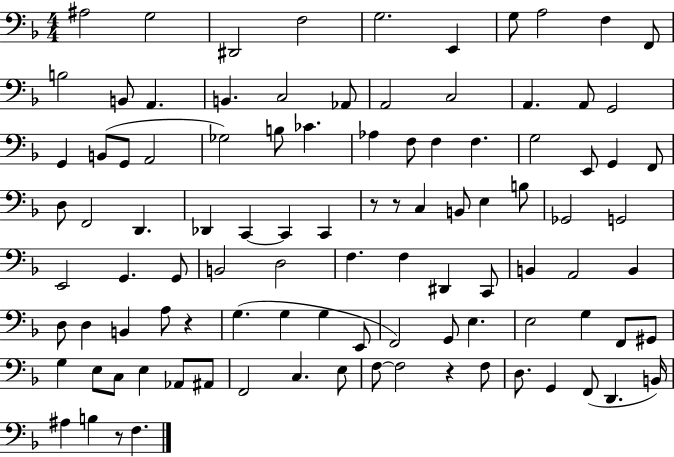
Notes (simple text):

A#3/h G3/h D#2/h F3/h G3/h. E2/q G3/e A3/h F3/q F2/e B3/h B2/e A2/q. B2/q. C3/h Ab2/e A2/h C3/h A2/q. A2/e G2/h G2/q B2/e G2/e A2/h Gb3/h B3/e Cb4/q. Ab3/q F3/e F3/q F3/q. G3/h E2/e G2/q F2/e D3/e F2/h D2/q. Db2/q C2/q C2/q C2/q R/e R/e C3/q B2/e E3/q B3/e Gb2/h G2/h E2/h G2/q. G2/e B2/h D3/h F3/q. F3/q D#2/q C2/e B2/q A2/h B2/q D3/e D3/q B2/q A3/e R/q G3/q. G3/q G3/q E2/e F2/h G2/e E3/q. E3/h G3/q F2/e G#2/e G3/q E3/e C3/e E3/q Ab2/e A#2/e F2/h C3/q. E3/e F3/e F3/h R/q F3/e D3/e. G2/q F2/e D2/q. B2/s A#3/q B3/q R/e F3/q.